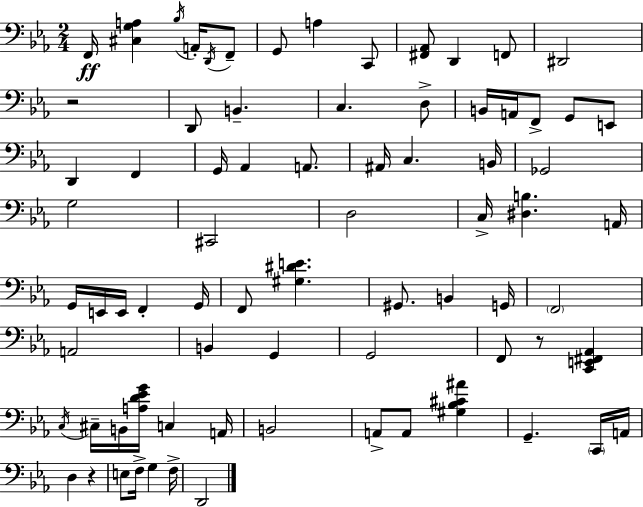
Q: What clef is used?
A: bass